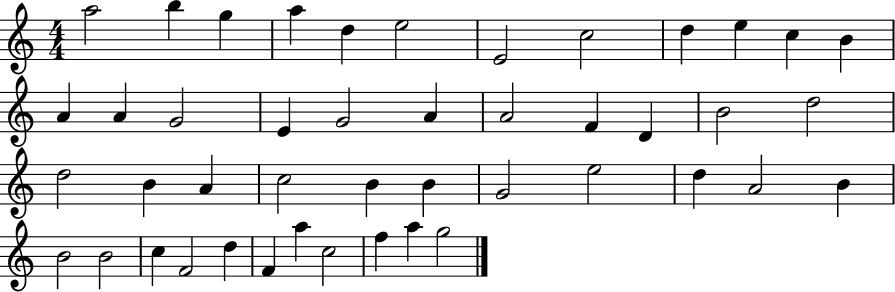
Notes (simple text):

A5/h B5/q G5/q A5/q D5/q E5/h E4/h C5/h D5/q E5/q C5/q B4/q A4/q A4/q G4/h E4/q G4/h A4/q A4/h F4/q D4/q B4/h D5/h D5/h B4/q A4/q C5/h B4/q B4/q G4/h E5/h D5/q A4/h B4/q B4/h B4/h C5/q F4/h D5/q F4/q A5/q C5/h F5/q A5/q G5/h